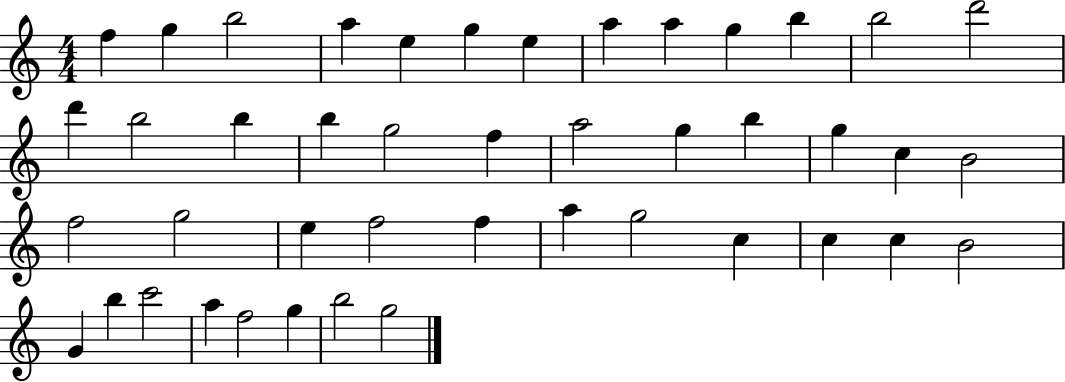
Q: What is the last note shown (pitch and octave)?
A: G5